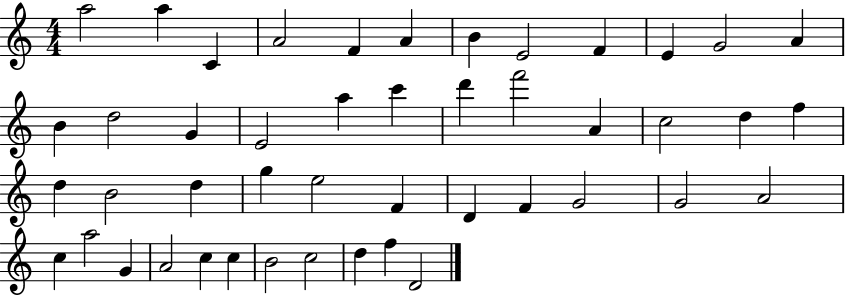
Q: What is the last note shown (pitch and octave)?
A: D4